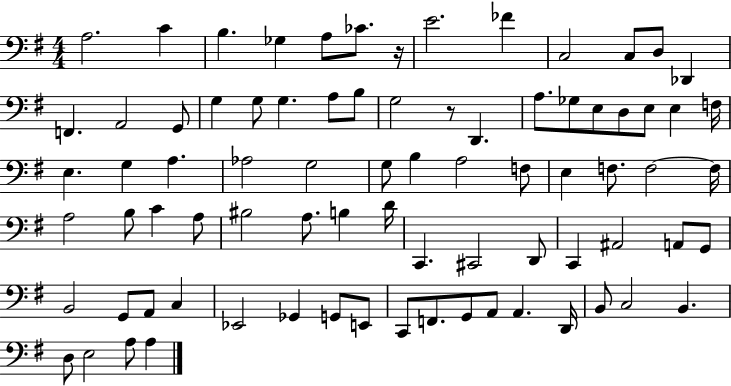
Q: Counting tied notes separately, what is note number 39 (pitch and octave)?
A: E3